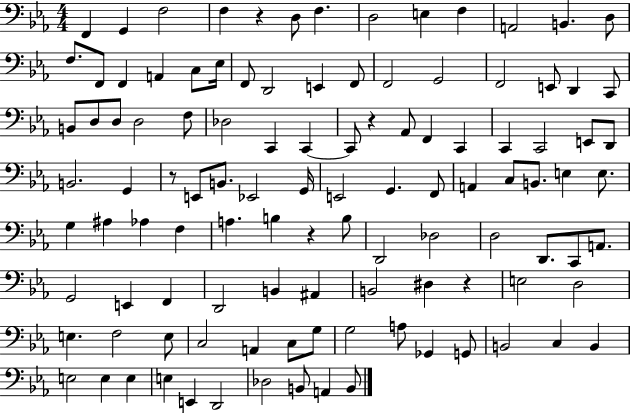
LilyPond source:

{
  \clef bass
  \numericTimeSignature
  \time 4/4
  \key ees \major
  f,4 g,4 f2 | f4 r4 d8 f4. | d2 e4 f4 | a,2 b,4. d8 | \break f8. f,8 f,4 a,4 c8 ees16 | f,8 d,2 e,4 f,8 | f,2 g,2 | f,2 e,8 d,4 c,8 | \break b,8 d8 d8 d2 f8 | des2 c,4 c,4~ | c,8 r4 aes,8 f,4 c,4 | c,4 c,2 e,8 d,8 | \break b,2. g,4 | r8 e,8 b,8. ees,2 g,16 | e,2 g,4. f,8 | a,4 c8 b,8. e4 e8. | \break g4 ais4 aes4 f4 | a4. b4 r4 b8 | d,2 des2 | d2 d,8. c,8 a,8. | \break g,2 e,4 f,4 | d,2 b,4 ais,4 | b,2 dis4 r4 | e2 d2 | \break e4. f2 e8 | c2 a,4 c8 g8 | g2 a8 ges,4 g,8 | b,2 c4 b,4 | \break e2 e4 e4 | e4 e,4 d,2 | des2 b,8 a,4 b,8 | \bar "|."
}